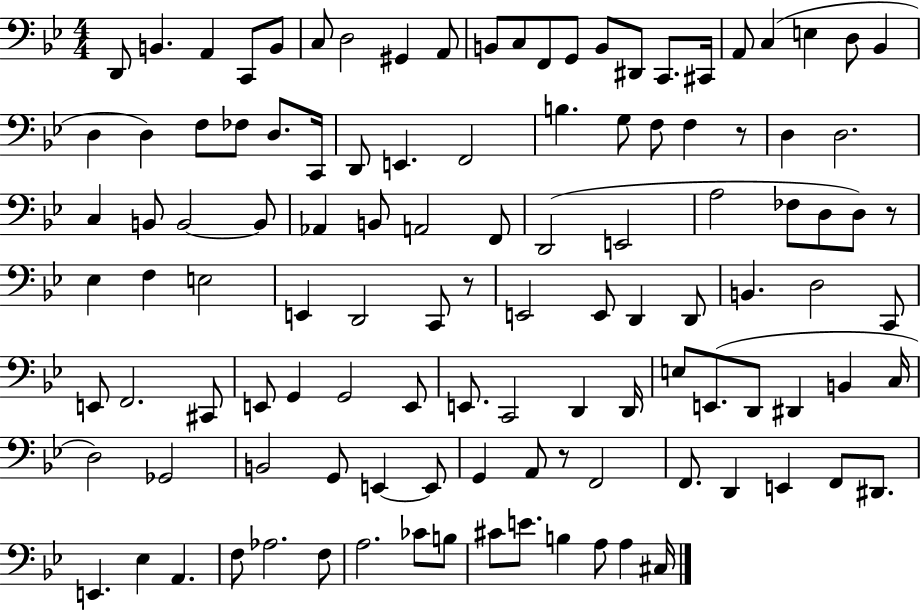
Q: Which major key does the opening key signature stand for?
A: Bb major